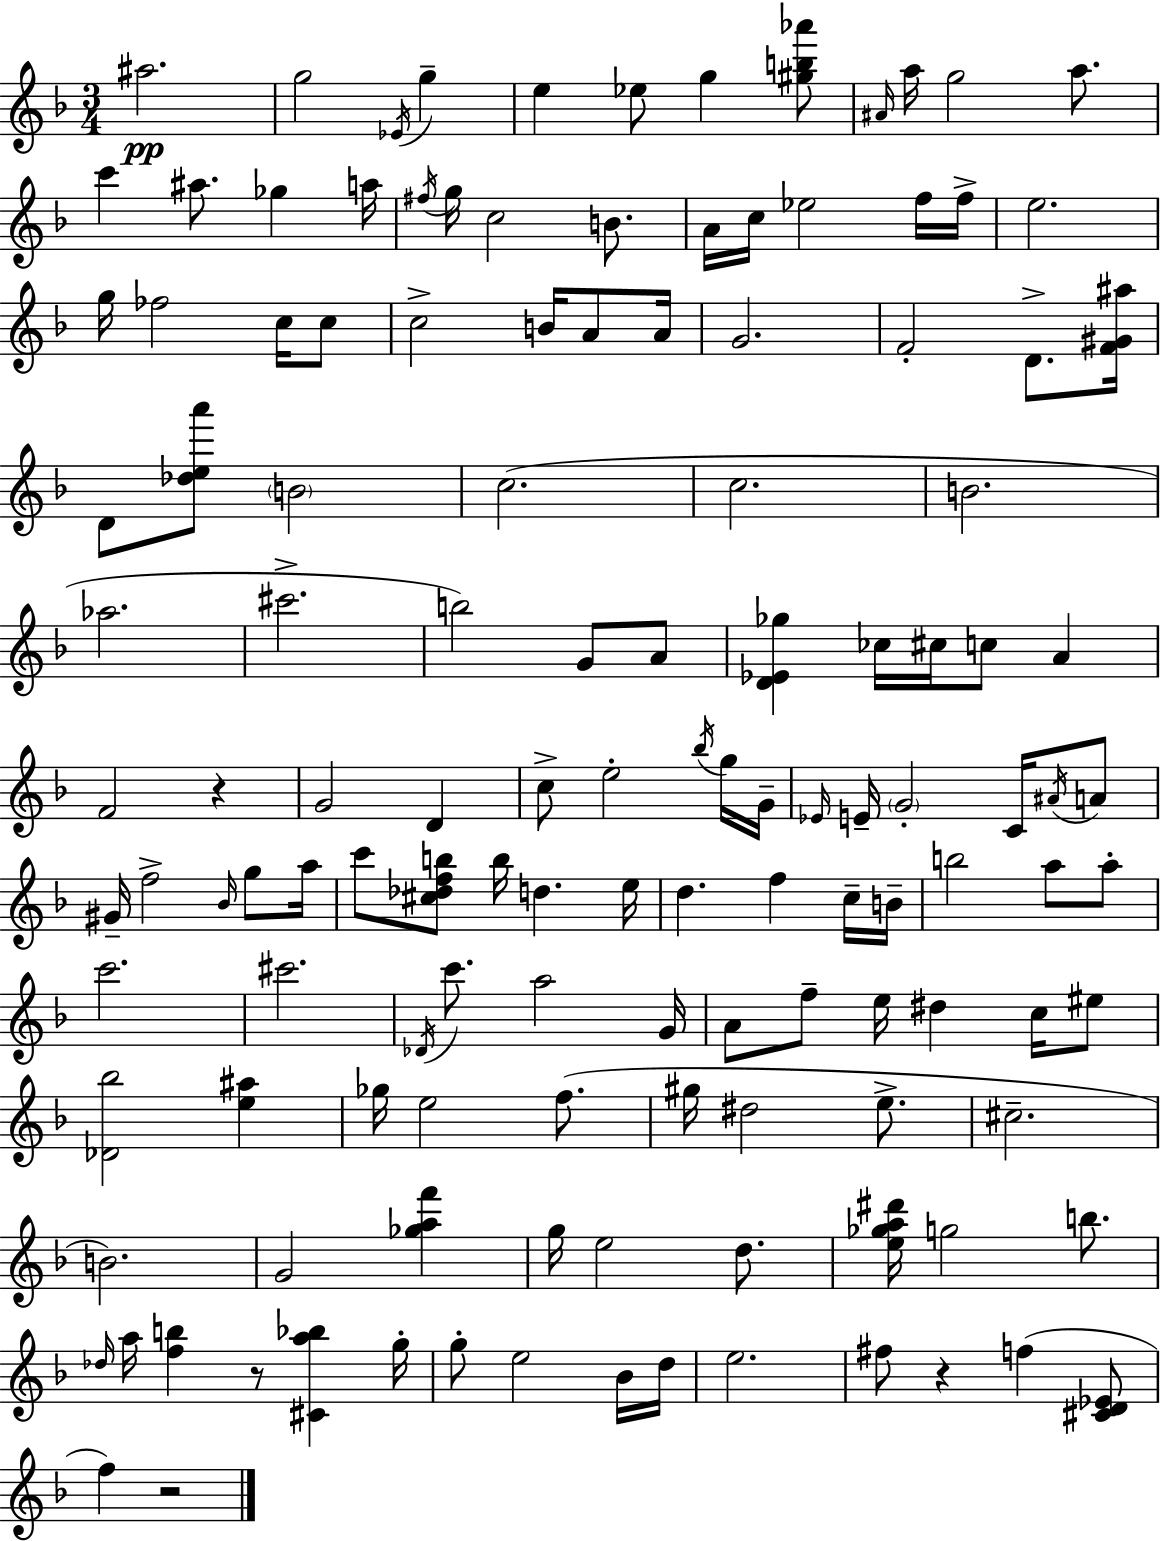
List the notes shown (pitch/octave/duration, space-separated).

A#5/h. G5/h {Eb4/s} G5/q E5/q Eb5/e G5/q [G#5,B5,Ab6]/e {A#4/s} A5/s G5/h A5/e. C6/q A#5/e. Gb5/q A5/s {F#5/s} G5/s C5/h B4/e. A4/s C5/s Eb5/h F5/s F5/s E5/h. G5/s Fb5/h C5/s C5/e C5/h B4/s A4/e A4/s G4/h. F4/h D4/e. [F4,G#4,A#5]/s D4/e [Db5,E5,A6]/e B4/h C5/h. C5/h. B4/h. Ab5/h. C#6/h. B5/h G4/e A4/e [D4,Eb4,Gb5]/q Cb5/s C#5/s C5/e A4/q F4/h R/q G4/h D4/q C5/e E5/h {Bb5/s} G5/s G4/s {Eb4/s} E4/s G4/h C4/s {A#4/s} A4/e G#4/s F5/h {Bb4/s} G5/e A5/s C6/e [C#5,Db5,F5,B5]/e B5/s D5/q. E5/s D5/q. F5/q C5/s B4/s B5/h A5/e A5/e C6/h. C#6/h. {Db4/s} C6/e. A5/h G4/s A4/e F5/e E5/s D#5/q C5/s E#5/e [Db4,Bb5]/h [E5,A#5]/q Gb5/s E5/h F5/e. G#5/s D#5/h E5/e. C#5/h. B4/h. G4/h [Gb5,A5,F6]/q G5/s E5/h D5/e. [E5,Gb5,A5,D#6]/s G5/h B5/e. {Db5/s} A5/s [F5,B5]/q R/e [C#4,A5,Bb5]/q G5/s G5/e E5/h Bb4/s D5/s E5/h. F#5/e R/q F5/q [C#4,D4,Eb4]/e F5/q R/h